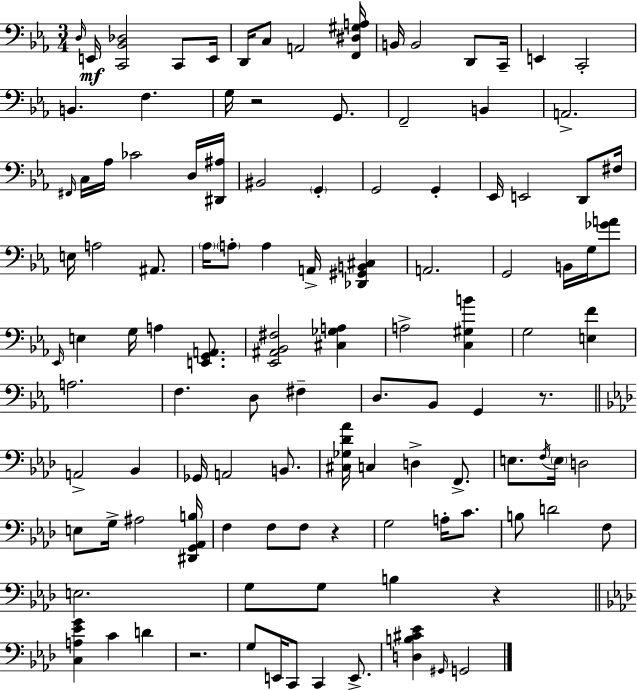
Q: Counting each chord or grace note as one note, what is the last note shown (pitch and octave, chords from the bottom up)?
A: G2